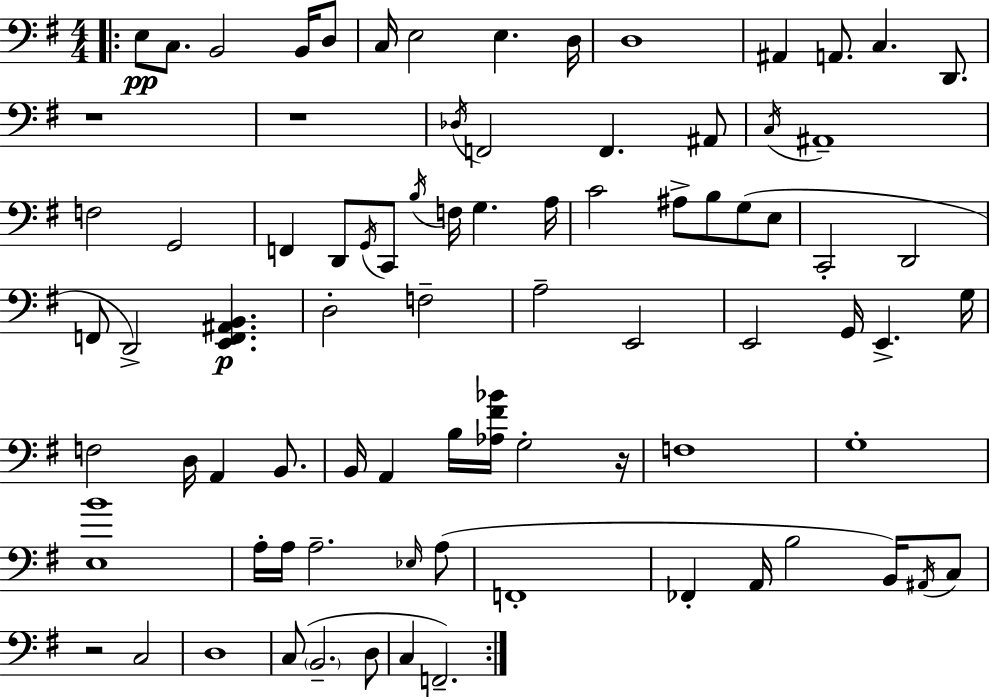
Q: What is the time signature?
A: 4/4